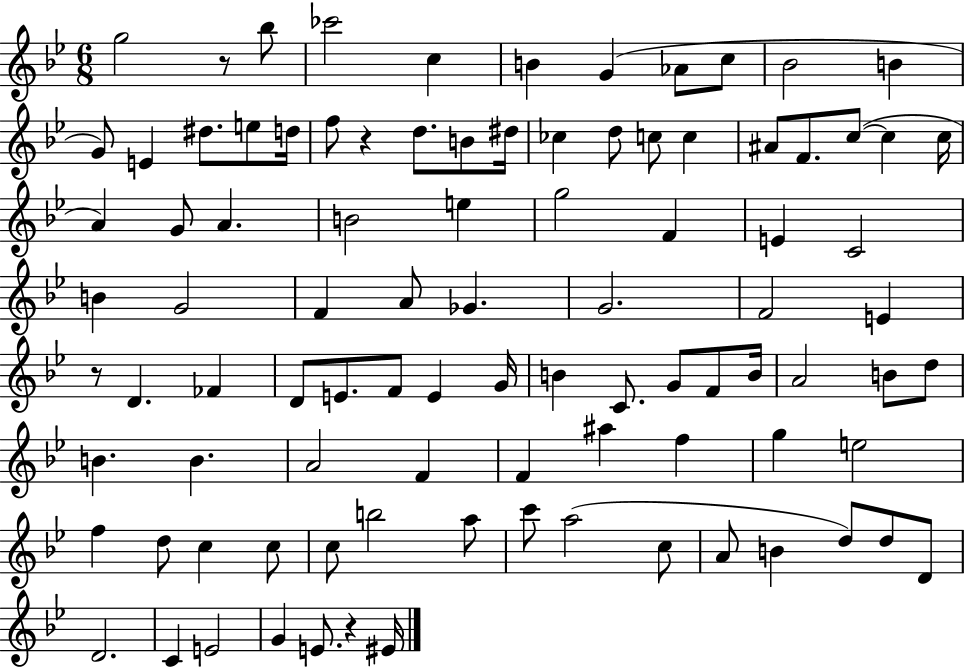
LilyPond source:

{
  \clef treble
  \numericTimeSignature
  \time 6/8
  \key bes \major
  g''2 r8 bes''8 | ces'''2 c''4 | b'4 g'4( aes'8 c''8 | bes'2 b'4 | \break g'8) e'4 dis''8. e''8 d''16 | f''8 r4 d''8. b'8 dis''16 | ces''4 d''8 c''8 c''4 | ais'8 f'8. c''8~( c''4 c''16 | \break a'4) g'8 a'4. | b'2 e''4 | g''2 f'4 | e'4 c'2 | \break b'4 g'2 | f'4 a'8 ges'4. | g'2. | f'2 e'4 | \break r8 d'4. fes'4 | d'8 e'8. f'8 e'4 g'16 | b'4 c'8. g'8 f'8 b'16 | a'2 b'8 d''8 | \break b'4. b'4. | a'2 f'4 | f'4 ais''4 f''4 | g''4 e''2 | \break f''4 d''8 c''4 c''8 | c''8 b''2 a''8 | c'''8 a''2( c''8 | a'8 b'4 d''8) d''8 d'8 | \break d'2. | c'4 e'2 | g'4 e'8. r4 eis'16 | \bar "|."
}